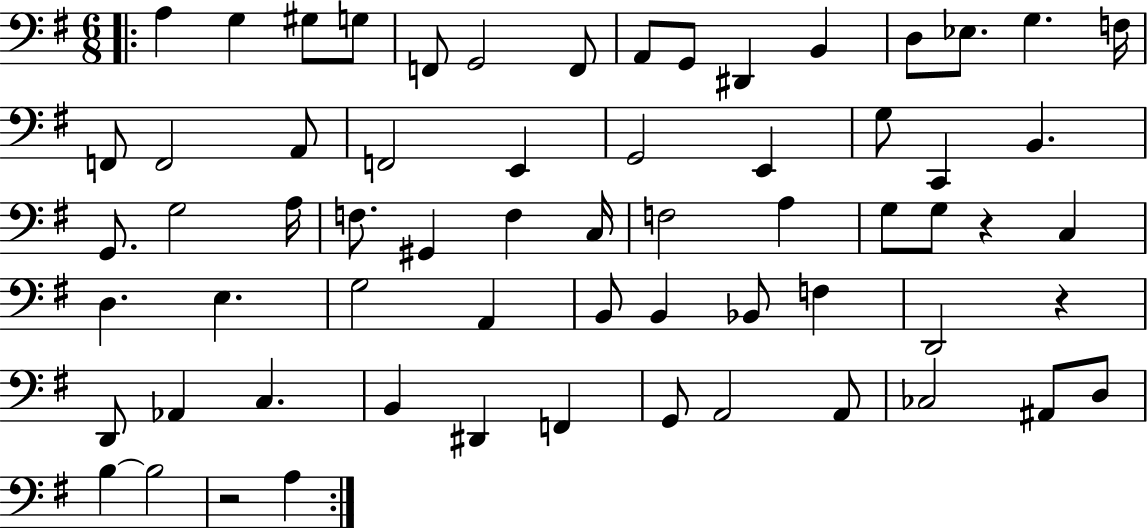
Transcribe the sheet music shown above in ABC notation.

X:1
T:
M:6/8
L:1/8
K:G clef=bass
|: A,2 G,2 ^G, =G, | =F,, G,,4 =F,, | A,, G,, ^D,,2 B,,2 | D, _E,3/2 G,3 =F,/2 |
=F,, =F,,4 A,, | =F,,4 E,,2 | G,,4 E,,2 | G, C,,2 B,,3 |
G,,3/2 G,4 A,/2 | =F,3/2 ^G,,2 =F,2 C,/2 | =F,4 A,2 | G, G, z2 C,2 |
D,3 E,3 | G,4 A,,2 | B,, B,,2 _B,, =F,2 | D,,4 z2 |
D,, _A,,2 C,3 | B,,2 ^D,,2 =F,,2 | G,, A,,4 A,, | _C,4 ^A,, D, |
B,2- B,4 | z4 A,2 :|